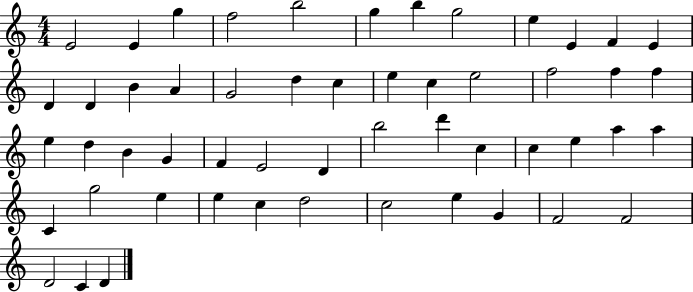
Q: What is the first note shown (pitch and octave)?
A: E4